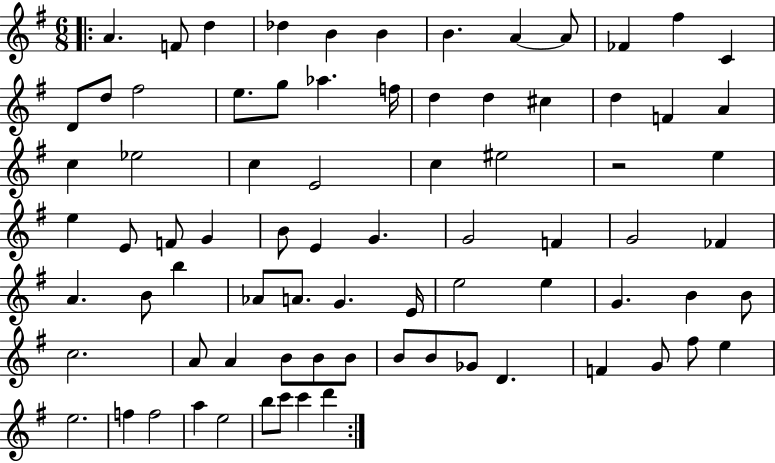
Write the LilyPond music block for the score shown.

{
  \clef treble
  \numericTimeSignature
  \time 6/8
  \key g \major
  \repeat volta 2 { \bar ".|:" a'4. f'8 d''4 | des''4 b'4 b'4 | b'4. a'4~ a'8 | fes'4 fis''4 c'4 | \break d'8 d''8 fis''2 | e''8. g''8 aes''4. f''16 | d''4 d''4 cis''4 | d''4 f'4 a'4 | \break c''4 ees''2 | c''4 e'2 | c''4 eis''2 | r2 e''4 | \break e''4 e'8 f'8 g'4 | b'8 e'4 g'4. | g'2 f'4 | g'2 fes'4 | \break a'4. b'8 b''4 | aes'8 a'8. g'4. e'16 | e''2 e''4 | g'4. b'4 b'8 | \break c''2. | a'8 a'4 b'8 b'8 b'8 | b'8 b'8 ges'8 d'4. | f'4 g'8 fis''8 e''4 | \break e''2. | f''4 f''2 | a''4 e''2 | b''8 c'''8 c'''4 d'''4 | \break }
}